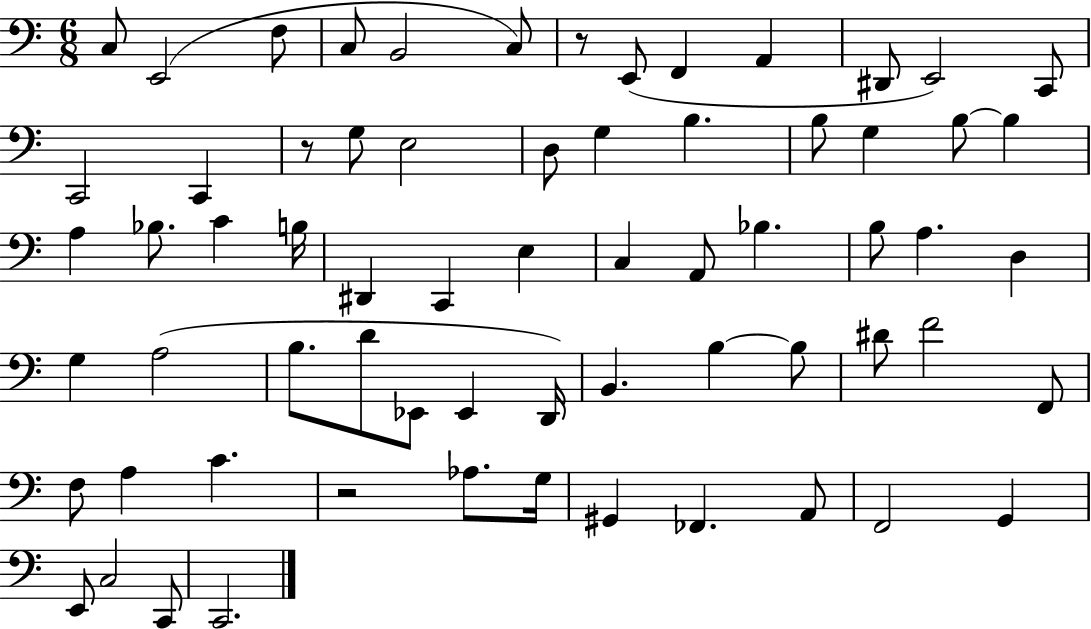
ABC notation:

X:1
T:
M:6/8
L:1/8
K:C clef=bass
C, (E,,4 F, | C, B,,4 C,) | z (E,, F,,2 A,,2 | ^D,, E,,4) C,, |
C,,4 C,,2 | z G, E,4 | D, G,2 B,3 | B, G,2 B,- B,2 |
A,2 _B,3/2 C2 =B,/2 | ^D,,2 C,,2 E,2 | C,2 A,, _B,3 | B, A,3 D,2 |
G,2 (A,4 | B,3/2 D _E,, _E,,2 D,,/2) | B,,3 B,2- B, | ^D F4 F,, |
F, A,2 C3 | z4 _A,3/2 G,/2 | ^G,,2 _F,,3 A,, | F,,4 G,,2 |
E,, C,4 C,, | C,,6 |]